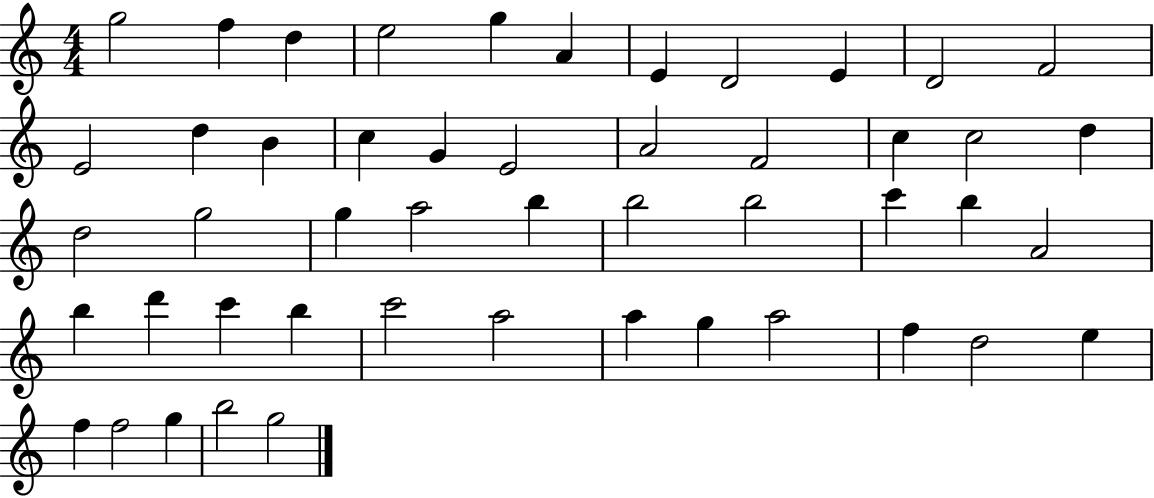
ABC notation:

X:1
T:
M:4/4
L:1/8
K:C
g4 f2 d2 | e4 g2 A2 | E2 D4 E2 | D4 F4 |
E4 d2 B2 | c2 G2 E4 | A4 F4 | c2 c4 d2 |
d4 g4 | g2 a4 b2 | b4 b4 | c'2 b2 A4 |
b2 d'2 c'2 b2 | c'4 a4 | a2 g2 a4 | f2 d4 e2 |
f2 f4 g2 | b4 g4 |]